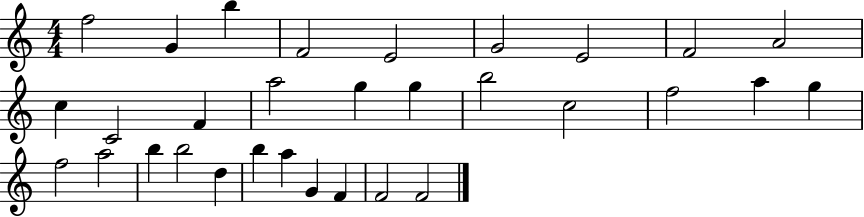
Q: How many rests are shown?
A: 0